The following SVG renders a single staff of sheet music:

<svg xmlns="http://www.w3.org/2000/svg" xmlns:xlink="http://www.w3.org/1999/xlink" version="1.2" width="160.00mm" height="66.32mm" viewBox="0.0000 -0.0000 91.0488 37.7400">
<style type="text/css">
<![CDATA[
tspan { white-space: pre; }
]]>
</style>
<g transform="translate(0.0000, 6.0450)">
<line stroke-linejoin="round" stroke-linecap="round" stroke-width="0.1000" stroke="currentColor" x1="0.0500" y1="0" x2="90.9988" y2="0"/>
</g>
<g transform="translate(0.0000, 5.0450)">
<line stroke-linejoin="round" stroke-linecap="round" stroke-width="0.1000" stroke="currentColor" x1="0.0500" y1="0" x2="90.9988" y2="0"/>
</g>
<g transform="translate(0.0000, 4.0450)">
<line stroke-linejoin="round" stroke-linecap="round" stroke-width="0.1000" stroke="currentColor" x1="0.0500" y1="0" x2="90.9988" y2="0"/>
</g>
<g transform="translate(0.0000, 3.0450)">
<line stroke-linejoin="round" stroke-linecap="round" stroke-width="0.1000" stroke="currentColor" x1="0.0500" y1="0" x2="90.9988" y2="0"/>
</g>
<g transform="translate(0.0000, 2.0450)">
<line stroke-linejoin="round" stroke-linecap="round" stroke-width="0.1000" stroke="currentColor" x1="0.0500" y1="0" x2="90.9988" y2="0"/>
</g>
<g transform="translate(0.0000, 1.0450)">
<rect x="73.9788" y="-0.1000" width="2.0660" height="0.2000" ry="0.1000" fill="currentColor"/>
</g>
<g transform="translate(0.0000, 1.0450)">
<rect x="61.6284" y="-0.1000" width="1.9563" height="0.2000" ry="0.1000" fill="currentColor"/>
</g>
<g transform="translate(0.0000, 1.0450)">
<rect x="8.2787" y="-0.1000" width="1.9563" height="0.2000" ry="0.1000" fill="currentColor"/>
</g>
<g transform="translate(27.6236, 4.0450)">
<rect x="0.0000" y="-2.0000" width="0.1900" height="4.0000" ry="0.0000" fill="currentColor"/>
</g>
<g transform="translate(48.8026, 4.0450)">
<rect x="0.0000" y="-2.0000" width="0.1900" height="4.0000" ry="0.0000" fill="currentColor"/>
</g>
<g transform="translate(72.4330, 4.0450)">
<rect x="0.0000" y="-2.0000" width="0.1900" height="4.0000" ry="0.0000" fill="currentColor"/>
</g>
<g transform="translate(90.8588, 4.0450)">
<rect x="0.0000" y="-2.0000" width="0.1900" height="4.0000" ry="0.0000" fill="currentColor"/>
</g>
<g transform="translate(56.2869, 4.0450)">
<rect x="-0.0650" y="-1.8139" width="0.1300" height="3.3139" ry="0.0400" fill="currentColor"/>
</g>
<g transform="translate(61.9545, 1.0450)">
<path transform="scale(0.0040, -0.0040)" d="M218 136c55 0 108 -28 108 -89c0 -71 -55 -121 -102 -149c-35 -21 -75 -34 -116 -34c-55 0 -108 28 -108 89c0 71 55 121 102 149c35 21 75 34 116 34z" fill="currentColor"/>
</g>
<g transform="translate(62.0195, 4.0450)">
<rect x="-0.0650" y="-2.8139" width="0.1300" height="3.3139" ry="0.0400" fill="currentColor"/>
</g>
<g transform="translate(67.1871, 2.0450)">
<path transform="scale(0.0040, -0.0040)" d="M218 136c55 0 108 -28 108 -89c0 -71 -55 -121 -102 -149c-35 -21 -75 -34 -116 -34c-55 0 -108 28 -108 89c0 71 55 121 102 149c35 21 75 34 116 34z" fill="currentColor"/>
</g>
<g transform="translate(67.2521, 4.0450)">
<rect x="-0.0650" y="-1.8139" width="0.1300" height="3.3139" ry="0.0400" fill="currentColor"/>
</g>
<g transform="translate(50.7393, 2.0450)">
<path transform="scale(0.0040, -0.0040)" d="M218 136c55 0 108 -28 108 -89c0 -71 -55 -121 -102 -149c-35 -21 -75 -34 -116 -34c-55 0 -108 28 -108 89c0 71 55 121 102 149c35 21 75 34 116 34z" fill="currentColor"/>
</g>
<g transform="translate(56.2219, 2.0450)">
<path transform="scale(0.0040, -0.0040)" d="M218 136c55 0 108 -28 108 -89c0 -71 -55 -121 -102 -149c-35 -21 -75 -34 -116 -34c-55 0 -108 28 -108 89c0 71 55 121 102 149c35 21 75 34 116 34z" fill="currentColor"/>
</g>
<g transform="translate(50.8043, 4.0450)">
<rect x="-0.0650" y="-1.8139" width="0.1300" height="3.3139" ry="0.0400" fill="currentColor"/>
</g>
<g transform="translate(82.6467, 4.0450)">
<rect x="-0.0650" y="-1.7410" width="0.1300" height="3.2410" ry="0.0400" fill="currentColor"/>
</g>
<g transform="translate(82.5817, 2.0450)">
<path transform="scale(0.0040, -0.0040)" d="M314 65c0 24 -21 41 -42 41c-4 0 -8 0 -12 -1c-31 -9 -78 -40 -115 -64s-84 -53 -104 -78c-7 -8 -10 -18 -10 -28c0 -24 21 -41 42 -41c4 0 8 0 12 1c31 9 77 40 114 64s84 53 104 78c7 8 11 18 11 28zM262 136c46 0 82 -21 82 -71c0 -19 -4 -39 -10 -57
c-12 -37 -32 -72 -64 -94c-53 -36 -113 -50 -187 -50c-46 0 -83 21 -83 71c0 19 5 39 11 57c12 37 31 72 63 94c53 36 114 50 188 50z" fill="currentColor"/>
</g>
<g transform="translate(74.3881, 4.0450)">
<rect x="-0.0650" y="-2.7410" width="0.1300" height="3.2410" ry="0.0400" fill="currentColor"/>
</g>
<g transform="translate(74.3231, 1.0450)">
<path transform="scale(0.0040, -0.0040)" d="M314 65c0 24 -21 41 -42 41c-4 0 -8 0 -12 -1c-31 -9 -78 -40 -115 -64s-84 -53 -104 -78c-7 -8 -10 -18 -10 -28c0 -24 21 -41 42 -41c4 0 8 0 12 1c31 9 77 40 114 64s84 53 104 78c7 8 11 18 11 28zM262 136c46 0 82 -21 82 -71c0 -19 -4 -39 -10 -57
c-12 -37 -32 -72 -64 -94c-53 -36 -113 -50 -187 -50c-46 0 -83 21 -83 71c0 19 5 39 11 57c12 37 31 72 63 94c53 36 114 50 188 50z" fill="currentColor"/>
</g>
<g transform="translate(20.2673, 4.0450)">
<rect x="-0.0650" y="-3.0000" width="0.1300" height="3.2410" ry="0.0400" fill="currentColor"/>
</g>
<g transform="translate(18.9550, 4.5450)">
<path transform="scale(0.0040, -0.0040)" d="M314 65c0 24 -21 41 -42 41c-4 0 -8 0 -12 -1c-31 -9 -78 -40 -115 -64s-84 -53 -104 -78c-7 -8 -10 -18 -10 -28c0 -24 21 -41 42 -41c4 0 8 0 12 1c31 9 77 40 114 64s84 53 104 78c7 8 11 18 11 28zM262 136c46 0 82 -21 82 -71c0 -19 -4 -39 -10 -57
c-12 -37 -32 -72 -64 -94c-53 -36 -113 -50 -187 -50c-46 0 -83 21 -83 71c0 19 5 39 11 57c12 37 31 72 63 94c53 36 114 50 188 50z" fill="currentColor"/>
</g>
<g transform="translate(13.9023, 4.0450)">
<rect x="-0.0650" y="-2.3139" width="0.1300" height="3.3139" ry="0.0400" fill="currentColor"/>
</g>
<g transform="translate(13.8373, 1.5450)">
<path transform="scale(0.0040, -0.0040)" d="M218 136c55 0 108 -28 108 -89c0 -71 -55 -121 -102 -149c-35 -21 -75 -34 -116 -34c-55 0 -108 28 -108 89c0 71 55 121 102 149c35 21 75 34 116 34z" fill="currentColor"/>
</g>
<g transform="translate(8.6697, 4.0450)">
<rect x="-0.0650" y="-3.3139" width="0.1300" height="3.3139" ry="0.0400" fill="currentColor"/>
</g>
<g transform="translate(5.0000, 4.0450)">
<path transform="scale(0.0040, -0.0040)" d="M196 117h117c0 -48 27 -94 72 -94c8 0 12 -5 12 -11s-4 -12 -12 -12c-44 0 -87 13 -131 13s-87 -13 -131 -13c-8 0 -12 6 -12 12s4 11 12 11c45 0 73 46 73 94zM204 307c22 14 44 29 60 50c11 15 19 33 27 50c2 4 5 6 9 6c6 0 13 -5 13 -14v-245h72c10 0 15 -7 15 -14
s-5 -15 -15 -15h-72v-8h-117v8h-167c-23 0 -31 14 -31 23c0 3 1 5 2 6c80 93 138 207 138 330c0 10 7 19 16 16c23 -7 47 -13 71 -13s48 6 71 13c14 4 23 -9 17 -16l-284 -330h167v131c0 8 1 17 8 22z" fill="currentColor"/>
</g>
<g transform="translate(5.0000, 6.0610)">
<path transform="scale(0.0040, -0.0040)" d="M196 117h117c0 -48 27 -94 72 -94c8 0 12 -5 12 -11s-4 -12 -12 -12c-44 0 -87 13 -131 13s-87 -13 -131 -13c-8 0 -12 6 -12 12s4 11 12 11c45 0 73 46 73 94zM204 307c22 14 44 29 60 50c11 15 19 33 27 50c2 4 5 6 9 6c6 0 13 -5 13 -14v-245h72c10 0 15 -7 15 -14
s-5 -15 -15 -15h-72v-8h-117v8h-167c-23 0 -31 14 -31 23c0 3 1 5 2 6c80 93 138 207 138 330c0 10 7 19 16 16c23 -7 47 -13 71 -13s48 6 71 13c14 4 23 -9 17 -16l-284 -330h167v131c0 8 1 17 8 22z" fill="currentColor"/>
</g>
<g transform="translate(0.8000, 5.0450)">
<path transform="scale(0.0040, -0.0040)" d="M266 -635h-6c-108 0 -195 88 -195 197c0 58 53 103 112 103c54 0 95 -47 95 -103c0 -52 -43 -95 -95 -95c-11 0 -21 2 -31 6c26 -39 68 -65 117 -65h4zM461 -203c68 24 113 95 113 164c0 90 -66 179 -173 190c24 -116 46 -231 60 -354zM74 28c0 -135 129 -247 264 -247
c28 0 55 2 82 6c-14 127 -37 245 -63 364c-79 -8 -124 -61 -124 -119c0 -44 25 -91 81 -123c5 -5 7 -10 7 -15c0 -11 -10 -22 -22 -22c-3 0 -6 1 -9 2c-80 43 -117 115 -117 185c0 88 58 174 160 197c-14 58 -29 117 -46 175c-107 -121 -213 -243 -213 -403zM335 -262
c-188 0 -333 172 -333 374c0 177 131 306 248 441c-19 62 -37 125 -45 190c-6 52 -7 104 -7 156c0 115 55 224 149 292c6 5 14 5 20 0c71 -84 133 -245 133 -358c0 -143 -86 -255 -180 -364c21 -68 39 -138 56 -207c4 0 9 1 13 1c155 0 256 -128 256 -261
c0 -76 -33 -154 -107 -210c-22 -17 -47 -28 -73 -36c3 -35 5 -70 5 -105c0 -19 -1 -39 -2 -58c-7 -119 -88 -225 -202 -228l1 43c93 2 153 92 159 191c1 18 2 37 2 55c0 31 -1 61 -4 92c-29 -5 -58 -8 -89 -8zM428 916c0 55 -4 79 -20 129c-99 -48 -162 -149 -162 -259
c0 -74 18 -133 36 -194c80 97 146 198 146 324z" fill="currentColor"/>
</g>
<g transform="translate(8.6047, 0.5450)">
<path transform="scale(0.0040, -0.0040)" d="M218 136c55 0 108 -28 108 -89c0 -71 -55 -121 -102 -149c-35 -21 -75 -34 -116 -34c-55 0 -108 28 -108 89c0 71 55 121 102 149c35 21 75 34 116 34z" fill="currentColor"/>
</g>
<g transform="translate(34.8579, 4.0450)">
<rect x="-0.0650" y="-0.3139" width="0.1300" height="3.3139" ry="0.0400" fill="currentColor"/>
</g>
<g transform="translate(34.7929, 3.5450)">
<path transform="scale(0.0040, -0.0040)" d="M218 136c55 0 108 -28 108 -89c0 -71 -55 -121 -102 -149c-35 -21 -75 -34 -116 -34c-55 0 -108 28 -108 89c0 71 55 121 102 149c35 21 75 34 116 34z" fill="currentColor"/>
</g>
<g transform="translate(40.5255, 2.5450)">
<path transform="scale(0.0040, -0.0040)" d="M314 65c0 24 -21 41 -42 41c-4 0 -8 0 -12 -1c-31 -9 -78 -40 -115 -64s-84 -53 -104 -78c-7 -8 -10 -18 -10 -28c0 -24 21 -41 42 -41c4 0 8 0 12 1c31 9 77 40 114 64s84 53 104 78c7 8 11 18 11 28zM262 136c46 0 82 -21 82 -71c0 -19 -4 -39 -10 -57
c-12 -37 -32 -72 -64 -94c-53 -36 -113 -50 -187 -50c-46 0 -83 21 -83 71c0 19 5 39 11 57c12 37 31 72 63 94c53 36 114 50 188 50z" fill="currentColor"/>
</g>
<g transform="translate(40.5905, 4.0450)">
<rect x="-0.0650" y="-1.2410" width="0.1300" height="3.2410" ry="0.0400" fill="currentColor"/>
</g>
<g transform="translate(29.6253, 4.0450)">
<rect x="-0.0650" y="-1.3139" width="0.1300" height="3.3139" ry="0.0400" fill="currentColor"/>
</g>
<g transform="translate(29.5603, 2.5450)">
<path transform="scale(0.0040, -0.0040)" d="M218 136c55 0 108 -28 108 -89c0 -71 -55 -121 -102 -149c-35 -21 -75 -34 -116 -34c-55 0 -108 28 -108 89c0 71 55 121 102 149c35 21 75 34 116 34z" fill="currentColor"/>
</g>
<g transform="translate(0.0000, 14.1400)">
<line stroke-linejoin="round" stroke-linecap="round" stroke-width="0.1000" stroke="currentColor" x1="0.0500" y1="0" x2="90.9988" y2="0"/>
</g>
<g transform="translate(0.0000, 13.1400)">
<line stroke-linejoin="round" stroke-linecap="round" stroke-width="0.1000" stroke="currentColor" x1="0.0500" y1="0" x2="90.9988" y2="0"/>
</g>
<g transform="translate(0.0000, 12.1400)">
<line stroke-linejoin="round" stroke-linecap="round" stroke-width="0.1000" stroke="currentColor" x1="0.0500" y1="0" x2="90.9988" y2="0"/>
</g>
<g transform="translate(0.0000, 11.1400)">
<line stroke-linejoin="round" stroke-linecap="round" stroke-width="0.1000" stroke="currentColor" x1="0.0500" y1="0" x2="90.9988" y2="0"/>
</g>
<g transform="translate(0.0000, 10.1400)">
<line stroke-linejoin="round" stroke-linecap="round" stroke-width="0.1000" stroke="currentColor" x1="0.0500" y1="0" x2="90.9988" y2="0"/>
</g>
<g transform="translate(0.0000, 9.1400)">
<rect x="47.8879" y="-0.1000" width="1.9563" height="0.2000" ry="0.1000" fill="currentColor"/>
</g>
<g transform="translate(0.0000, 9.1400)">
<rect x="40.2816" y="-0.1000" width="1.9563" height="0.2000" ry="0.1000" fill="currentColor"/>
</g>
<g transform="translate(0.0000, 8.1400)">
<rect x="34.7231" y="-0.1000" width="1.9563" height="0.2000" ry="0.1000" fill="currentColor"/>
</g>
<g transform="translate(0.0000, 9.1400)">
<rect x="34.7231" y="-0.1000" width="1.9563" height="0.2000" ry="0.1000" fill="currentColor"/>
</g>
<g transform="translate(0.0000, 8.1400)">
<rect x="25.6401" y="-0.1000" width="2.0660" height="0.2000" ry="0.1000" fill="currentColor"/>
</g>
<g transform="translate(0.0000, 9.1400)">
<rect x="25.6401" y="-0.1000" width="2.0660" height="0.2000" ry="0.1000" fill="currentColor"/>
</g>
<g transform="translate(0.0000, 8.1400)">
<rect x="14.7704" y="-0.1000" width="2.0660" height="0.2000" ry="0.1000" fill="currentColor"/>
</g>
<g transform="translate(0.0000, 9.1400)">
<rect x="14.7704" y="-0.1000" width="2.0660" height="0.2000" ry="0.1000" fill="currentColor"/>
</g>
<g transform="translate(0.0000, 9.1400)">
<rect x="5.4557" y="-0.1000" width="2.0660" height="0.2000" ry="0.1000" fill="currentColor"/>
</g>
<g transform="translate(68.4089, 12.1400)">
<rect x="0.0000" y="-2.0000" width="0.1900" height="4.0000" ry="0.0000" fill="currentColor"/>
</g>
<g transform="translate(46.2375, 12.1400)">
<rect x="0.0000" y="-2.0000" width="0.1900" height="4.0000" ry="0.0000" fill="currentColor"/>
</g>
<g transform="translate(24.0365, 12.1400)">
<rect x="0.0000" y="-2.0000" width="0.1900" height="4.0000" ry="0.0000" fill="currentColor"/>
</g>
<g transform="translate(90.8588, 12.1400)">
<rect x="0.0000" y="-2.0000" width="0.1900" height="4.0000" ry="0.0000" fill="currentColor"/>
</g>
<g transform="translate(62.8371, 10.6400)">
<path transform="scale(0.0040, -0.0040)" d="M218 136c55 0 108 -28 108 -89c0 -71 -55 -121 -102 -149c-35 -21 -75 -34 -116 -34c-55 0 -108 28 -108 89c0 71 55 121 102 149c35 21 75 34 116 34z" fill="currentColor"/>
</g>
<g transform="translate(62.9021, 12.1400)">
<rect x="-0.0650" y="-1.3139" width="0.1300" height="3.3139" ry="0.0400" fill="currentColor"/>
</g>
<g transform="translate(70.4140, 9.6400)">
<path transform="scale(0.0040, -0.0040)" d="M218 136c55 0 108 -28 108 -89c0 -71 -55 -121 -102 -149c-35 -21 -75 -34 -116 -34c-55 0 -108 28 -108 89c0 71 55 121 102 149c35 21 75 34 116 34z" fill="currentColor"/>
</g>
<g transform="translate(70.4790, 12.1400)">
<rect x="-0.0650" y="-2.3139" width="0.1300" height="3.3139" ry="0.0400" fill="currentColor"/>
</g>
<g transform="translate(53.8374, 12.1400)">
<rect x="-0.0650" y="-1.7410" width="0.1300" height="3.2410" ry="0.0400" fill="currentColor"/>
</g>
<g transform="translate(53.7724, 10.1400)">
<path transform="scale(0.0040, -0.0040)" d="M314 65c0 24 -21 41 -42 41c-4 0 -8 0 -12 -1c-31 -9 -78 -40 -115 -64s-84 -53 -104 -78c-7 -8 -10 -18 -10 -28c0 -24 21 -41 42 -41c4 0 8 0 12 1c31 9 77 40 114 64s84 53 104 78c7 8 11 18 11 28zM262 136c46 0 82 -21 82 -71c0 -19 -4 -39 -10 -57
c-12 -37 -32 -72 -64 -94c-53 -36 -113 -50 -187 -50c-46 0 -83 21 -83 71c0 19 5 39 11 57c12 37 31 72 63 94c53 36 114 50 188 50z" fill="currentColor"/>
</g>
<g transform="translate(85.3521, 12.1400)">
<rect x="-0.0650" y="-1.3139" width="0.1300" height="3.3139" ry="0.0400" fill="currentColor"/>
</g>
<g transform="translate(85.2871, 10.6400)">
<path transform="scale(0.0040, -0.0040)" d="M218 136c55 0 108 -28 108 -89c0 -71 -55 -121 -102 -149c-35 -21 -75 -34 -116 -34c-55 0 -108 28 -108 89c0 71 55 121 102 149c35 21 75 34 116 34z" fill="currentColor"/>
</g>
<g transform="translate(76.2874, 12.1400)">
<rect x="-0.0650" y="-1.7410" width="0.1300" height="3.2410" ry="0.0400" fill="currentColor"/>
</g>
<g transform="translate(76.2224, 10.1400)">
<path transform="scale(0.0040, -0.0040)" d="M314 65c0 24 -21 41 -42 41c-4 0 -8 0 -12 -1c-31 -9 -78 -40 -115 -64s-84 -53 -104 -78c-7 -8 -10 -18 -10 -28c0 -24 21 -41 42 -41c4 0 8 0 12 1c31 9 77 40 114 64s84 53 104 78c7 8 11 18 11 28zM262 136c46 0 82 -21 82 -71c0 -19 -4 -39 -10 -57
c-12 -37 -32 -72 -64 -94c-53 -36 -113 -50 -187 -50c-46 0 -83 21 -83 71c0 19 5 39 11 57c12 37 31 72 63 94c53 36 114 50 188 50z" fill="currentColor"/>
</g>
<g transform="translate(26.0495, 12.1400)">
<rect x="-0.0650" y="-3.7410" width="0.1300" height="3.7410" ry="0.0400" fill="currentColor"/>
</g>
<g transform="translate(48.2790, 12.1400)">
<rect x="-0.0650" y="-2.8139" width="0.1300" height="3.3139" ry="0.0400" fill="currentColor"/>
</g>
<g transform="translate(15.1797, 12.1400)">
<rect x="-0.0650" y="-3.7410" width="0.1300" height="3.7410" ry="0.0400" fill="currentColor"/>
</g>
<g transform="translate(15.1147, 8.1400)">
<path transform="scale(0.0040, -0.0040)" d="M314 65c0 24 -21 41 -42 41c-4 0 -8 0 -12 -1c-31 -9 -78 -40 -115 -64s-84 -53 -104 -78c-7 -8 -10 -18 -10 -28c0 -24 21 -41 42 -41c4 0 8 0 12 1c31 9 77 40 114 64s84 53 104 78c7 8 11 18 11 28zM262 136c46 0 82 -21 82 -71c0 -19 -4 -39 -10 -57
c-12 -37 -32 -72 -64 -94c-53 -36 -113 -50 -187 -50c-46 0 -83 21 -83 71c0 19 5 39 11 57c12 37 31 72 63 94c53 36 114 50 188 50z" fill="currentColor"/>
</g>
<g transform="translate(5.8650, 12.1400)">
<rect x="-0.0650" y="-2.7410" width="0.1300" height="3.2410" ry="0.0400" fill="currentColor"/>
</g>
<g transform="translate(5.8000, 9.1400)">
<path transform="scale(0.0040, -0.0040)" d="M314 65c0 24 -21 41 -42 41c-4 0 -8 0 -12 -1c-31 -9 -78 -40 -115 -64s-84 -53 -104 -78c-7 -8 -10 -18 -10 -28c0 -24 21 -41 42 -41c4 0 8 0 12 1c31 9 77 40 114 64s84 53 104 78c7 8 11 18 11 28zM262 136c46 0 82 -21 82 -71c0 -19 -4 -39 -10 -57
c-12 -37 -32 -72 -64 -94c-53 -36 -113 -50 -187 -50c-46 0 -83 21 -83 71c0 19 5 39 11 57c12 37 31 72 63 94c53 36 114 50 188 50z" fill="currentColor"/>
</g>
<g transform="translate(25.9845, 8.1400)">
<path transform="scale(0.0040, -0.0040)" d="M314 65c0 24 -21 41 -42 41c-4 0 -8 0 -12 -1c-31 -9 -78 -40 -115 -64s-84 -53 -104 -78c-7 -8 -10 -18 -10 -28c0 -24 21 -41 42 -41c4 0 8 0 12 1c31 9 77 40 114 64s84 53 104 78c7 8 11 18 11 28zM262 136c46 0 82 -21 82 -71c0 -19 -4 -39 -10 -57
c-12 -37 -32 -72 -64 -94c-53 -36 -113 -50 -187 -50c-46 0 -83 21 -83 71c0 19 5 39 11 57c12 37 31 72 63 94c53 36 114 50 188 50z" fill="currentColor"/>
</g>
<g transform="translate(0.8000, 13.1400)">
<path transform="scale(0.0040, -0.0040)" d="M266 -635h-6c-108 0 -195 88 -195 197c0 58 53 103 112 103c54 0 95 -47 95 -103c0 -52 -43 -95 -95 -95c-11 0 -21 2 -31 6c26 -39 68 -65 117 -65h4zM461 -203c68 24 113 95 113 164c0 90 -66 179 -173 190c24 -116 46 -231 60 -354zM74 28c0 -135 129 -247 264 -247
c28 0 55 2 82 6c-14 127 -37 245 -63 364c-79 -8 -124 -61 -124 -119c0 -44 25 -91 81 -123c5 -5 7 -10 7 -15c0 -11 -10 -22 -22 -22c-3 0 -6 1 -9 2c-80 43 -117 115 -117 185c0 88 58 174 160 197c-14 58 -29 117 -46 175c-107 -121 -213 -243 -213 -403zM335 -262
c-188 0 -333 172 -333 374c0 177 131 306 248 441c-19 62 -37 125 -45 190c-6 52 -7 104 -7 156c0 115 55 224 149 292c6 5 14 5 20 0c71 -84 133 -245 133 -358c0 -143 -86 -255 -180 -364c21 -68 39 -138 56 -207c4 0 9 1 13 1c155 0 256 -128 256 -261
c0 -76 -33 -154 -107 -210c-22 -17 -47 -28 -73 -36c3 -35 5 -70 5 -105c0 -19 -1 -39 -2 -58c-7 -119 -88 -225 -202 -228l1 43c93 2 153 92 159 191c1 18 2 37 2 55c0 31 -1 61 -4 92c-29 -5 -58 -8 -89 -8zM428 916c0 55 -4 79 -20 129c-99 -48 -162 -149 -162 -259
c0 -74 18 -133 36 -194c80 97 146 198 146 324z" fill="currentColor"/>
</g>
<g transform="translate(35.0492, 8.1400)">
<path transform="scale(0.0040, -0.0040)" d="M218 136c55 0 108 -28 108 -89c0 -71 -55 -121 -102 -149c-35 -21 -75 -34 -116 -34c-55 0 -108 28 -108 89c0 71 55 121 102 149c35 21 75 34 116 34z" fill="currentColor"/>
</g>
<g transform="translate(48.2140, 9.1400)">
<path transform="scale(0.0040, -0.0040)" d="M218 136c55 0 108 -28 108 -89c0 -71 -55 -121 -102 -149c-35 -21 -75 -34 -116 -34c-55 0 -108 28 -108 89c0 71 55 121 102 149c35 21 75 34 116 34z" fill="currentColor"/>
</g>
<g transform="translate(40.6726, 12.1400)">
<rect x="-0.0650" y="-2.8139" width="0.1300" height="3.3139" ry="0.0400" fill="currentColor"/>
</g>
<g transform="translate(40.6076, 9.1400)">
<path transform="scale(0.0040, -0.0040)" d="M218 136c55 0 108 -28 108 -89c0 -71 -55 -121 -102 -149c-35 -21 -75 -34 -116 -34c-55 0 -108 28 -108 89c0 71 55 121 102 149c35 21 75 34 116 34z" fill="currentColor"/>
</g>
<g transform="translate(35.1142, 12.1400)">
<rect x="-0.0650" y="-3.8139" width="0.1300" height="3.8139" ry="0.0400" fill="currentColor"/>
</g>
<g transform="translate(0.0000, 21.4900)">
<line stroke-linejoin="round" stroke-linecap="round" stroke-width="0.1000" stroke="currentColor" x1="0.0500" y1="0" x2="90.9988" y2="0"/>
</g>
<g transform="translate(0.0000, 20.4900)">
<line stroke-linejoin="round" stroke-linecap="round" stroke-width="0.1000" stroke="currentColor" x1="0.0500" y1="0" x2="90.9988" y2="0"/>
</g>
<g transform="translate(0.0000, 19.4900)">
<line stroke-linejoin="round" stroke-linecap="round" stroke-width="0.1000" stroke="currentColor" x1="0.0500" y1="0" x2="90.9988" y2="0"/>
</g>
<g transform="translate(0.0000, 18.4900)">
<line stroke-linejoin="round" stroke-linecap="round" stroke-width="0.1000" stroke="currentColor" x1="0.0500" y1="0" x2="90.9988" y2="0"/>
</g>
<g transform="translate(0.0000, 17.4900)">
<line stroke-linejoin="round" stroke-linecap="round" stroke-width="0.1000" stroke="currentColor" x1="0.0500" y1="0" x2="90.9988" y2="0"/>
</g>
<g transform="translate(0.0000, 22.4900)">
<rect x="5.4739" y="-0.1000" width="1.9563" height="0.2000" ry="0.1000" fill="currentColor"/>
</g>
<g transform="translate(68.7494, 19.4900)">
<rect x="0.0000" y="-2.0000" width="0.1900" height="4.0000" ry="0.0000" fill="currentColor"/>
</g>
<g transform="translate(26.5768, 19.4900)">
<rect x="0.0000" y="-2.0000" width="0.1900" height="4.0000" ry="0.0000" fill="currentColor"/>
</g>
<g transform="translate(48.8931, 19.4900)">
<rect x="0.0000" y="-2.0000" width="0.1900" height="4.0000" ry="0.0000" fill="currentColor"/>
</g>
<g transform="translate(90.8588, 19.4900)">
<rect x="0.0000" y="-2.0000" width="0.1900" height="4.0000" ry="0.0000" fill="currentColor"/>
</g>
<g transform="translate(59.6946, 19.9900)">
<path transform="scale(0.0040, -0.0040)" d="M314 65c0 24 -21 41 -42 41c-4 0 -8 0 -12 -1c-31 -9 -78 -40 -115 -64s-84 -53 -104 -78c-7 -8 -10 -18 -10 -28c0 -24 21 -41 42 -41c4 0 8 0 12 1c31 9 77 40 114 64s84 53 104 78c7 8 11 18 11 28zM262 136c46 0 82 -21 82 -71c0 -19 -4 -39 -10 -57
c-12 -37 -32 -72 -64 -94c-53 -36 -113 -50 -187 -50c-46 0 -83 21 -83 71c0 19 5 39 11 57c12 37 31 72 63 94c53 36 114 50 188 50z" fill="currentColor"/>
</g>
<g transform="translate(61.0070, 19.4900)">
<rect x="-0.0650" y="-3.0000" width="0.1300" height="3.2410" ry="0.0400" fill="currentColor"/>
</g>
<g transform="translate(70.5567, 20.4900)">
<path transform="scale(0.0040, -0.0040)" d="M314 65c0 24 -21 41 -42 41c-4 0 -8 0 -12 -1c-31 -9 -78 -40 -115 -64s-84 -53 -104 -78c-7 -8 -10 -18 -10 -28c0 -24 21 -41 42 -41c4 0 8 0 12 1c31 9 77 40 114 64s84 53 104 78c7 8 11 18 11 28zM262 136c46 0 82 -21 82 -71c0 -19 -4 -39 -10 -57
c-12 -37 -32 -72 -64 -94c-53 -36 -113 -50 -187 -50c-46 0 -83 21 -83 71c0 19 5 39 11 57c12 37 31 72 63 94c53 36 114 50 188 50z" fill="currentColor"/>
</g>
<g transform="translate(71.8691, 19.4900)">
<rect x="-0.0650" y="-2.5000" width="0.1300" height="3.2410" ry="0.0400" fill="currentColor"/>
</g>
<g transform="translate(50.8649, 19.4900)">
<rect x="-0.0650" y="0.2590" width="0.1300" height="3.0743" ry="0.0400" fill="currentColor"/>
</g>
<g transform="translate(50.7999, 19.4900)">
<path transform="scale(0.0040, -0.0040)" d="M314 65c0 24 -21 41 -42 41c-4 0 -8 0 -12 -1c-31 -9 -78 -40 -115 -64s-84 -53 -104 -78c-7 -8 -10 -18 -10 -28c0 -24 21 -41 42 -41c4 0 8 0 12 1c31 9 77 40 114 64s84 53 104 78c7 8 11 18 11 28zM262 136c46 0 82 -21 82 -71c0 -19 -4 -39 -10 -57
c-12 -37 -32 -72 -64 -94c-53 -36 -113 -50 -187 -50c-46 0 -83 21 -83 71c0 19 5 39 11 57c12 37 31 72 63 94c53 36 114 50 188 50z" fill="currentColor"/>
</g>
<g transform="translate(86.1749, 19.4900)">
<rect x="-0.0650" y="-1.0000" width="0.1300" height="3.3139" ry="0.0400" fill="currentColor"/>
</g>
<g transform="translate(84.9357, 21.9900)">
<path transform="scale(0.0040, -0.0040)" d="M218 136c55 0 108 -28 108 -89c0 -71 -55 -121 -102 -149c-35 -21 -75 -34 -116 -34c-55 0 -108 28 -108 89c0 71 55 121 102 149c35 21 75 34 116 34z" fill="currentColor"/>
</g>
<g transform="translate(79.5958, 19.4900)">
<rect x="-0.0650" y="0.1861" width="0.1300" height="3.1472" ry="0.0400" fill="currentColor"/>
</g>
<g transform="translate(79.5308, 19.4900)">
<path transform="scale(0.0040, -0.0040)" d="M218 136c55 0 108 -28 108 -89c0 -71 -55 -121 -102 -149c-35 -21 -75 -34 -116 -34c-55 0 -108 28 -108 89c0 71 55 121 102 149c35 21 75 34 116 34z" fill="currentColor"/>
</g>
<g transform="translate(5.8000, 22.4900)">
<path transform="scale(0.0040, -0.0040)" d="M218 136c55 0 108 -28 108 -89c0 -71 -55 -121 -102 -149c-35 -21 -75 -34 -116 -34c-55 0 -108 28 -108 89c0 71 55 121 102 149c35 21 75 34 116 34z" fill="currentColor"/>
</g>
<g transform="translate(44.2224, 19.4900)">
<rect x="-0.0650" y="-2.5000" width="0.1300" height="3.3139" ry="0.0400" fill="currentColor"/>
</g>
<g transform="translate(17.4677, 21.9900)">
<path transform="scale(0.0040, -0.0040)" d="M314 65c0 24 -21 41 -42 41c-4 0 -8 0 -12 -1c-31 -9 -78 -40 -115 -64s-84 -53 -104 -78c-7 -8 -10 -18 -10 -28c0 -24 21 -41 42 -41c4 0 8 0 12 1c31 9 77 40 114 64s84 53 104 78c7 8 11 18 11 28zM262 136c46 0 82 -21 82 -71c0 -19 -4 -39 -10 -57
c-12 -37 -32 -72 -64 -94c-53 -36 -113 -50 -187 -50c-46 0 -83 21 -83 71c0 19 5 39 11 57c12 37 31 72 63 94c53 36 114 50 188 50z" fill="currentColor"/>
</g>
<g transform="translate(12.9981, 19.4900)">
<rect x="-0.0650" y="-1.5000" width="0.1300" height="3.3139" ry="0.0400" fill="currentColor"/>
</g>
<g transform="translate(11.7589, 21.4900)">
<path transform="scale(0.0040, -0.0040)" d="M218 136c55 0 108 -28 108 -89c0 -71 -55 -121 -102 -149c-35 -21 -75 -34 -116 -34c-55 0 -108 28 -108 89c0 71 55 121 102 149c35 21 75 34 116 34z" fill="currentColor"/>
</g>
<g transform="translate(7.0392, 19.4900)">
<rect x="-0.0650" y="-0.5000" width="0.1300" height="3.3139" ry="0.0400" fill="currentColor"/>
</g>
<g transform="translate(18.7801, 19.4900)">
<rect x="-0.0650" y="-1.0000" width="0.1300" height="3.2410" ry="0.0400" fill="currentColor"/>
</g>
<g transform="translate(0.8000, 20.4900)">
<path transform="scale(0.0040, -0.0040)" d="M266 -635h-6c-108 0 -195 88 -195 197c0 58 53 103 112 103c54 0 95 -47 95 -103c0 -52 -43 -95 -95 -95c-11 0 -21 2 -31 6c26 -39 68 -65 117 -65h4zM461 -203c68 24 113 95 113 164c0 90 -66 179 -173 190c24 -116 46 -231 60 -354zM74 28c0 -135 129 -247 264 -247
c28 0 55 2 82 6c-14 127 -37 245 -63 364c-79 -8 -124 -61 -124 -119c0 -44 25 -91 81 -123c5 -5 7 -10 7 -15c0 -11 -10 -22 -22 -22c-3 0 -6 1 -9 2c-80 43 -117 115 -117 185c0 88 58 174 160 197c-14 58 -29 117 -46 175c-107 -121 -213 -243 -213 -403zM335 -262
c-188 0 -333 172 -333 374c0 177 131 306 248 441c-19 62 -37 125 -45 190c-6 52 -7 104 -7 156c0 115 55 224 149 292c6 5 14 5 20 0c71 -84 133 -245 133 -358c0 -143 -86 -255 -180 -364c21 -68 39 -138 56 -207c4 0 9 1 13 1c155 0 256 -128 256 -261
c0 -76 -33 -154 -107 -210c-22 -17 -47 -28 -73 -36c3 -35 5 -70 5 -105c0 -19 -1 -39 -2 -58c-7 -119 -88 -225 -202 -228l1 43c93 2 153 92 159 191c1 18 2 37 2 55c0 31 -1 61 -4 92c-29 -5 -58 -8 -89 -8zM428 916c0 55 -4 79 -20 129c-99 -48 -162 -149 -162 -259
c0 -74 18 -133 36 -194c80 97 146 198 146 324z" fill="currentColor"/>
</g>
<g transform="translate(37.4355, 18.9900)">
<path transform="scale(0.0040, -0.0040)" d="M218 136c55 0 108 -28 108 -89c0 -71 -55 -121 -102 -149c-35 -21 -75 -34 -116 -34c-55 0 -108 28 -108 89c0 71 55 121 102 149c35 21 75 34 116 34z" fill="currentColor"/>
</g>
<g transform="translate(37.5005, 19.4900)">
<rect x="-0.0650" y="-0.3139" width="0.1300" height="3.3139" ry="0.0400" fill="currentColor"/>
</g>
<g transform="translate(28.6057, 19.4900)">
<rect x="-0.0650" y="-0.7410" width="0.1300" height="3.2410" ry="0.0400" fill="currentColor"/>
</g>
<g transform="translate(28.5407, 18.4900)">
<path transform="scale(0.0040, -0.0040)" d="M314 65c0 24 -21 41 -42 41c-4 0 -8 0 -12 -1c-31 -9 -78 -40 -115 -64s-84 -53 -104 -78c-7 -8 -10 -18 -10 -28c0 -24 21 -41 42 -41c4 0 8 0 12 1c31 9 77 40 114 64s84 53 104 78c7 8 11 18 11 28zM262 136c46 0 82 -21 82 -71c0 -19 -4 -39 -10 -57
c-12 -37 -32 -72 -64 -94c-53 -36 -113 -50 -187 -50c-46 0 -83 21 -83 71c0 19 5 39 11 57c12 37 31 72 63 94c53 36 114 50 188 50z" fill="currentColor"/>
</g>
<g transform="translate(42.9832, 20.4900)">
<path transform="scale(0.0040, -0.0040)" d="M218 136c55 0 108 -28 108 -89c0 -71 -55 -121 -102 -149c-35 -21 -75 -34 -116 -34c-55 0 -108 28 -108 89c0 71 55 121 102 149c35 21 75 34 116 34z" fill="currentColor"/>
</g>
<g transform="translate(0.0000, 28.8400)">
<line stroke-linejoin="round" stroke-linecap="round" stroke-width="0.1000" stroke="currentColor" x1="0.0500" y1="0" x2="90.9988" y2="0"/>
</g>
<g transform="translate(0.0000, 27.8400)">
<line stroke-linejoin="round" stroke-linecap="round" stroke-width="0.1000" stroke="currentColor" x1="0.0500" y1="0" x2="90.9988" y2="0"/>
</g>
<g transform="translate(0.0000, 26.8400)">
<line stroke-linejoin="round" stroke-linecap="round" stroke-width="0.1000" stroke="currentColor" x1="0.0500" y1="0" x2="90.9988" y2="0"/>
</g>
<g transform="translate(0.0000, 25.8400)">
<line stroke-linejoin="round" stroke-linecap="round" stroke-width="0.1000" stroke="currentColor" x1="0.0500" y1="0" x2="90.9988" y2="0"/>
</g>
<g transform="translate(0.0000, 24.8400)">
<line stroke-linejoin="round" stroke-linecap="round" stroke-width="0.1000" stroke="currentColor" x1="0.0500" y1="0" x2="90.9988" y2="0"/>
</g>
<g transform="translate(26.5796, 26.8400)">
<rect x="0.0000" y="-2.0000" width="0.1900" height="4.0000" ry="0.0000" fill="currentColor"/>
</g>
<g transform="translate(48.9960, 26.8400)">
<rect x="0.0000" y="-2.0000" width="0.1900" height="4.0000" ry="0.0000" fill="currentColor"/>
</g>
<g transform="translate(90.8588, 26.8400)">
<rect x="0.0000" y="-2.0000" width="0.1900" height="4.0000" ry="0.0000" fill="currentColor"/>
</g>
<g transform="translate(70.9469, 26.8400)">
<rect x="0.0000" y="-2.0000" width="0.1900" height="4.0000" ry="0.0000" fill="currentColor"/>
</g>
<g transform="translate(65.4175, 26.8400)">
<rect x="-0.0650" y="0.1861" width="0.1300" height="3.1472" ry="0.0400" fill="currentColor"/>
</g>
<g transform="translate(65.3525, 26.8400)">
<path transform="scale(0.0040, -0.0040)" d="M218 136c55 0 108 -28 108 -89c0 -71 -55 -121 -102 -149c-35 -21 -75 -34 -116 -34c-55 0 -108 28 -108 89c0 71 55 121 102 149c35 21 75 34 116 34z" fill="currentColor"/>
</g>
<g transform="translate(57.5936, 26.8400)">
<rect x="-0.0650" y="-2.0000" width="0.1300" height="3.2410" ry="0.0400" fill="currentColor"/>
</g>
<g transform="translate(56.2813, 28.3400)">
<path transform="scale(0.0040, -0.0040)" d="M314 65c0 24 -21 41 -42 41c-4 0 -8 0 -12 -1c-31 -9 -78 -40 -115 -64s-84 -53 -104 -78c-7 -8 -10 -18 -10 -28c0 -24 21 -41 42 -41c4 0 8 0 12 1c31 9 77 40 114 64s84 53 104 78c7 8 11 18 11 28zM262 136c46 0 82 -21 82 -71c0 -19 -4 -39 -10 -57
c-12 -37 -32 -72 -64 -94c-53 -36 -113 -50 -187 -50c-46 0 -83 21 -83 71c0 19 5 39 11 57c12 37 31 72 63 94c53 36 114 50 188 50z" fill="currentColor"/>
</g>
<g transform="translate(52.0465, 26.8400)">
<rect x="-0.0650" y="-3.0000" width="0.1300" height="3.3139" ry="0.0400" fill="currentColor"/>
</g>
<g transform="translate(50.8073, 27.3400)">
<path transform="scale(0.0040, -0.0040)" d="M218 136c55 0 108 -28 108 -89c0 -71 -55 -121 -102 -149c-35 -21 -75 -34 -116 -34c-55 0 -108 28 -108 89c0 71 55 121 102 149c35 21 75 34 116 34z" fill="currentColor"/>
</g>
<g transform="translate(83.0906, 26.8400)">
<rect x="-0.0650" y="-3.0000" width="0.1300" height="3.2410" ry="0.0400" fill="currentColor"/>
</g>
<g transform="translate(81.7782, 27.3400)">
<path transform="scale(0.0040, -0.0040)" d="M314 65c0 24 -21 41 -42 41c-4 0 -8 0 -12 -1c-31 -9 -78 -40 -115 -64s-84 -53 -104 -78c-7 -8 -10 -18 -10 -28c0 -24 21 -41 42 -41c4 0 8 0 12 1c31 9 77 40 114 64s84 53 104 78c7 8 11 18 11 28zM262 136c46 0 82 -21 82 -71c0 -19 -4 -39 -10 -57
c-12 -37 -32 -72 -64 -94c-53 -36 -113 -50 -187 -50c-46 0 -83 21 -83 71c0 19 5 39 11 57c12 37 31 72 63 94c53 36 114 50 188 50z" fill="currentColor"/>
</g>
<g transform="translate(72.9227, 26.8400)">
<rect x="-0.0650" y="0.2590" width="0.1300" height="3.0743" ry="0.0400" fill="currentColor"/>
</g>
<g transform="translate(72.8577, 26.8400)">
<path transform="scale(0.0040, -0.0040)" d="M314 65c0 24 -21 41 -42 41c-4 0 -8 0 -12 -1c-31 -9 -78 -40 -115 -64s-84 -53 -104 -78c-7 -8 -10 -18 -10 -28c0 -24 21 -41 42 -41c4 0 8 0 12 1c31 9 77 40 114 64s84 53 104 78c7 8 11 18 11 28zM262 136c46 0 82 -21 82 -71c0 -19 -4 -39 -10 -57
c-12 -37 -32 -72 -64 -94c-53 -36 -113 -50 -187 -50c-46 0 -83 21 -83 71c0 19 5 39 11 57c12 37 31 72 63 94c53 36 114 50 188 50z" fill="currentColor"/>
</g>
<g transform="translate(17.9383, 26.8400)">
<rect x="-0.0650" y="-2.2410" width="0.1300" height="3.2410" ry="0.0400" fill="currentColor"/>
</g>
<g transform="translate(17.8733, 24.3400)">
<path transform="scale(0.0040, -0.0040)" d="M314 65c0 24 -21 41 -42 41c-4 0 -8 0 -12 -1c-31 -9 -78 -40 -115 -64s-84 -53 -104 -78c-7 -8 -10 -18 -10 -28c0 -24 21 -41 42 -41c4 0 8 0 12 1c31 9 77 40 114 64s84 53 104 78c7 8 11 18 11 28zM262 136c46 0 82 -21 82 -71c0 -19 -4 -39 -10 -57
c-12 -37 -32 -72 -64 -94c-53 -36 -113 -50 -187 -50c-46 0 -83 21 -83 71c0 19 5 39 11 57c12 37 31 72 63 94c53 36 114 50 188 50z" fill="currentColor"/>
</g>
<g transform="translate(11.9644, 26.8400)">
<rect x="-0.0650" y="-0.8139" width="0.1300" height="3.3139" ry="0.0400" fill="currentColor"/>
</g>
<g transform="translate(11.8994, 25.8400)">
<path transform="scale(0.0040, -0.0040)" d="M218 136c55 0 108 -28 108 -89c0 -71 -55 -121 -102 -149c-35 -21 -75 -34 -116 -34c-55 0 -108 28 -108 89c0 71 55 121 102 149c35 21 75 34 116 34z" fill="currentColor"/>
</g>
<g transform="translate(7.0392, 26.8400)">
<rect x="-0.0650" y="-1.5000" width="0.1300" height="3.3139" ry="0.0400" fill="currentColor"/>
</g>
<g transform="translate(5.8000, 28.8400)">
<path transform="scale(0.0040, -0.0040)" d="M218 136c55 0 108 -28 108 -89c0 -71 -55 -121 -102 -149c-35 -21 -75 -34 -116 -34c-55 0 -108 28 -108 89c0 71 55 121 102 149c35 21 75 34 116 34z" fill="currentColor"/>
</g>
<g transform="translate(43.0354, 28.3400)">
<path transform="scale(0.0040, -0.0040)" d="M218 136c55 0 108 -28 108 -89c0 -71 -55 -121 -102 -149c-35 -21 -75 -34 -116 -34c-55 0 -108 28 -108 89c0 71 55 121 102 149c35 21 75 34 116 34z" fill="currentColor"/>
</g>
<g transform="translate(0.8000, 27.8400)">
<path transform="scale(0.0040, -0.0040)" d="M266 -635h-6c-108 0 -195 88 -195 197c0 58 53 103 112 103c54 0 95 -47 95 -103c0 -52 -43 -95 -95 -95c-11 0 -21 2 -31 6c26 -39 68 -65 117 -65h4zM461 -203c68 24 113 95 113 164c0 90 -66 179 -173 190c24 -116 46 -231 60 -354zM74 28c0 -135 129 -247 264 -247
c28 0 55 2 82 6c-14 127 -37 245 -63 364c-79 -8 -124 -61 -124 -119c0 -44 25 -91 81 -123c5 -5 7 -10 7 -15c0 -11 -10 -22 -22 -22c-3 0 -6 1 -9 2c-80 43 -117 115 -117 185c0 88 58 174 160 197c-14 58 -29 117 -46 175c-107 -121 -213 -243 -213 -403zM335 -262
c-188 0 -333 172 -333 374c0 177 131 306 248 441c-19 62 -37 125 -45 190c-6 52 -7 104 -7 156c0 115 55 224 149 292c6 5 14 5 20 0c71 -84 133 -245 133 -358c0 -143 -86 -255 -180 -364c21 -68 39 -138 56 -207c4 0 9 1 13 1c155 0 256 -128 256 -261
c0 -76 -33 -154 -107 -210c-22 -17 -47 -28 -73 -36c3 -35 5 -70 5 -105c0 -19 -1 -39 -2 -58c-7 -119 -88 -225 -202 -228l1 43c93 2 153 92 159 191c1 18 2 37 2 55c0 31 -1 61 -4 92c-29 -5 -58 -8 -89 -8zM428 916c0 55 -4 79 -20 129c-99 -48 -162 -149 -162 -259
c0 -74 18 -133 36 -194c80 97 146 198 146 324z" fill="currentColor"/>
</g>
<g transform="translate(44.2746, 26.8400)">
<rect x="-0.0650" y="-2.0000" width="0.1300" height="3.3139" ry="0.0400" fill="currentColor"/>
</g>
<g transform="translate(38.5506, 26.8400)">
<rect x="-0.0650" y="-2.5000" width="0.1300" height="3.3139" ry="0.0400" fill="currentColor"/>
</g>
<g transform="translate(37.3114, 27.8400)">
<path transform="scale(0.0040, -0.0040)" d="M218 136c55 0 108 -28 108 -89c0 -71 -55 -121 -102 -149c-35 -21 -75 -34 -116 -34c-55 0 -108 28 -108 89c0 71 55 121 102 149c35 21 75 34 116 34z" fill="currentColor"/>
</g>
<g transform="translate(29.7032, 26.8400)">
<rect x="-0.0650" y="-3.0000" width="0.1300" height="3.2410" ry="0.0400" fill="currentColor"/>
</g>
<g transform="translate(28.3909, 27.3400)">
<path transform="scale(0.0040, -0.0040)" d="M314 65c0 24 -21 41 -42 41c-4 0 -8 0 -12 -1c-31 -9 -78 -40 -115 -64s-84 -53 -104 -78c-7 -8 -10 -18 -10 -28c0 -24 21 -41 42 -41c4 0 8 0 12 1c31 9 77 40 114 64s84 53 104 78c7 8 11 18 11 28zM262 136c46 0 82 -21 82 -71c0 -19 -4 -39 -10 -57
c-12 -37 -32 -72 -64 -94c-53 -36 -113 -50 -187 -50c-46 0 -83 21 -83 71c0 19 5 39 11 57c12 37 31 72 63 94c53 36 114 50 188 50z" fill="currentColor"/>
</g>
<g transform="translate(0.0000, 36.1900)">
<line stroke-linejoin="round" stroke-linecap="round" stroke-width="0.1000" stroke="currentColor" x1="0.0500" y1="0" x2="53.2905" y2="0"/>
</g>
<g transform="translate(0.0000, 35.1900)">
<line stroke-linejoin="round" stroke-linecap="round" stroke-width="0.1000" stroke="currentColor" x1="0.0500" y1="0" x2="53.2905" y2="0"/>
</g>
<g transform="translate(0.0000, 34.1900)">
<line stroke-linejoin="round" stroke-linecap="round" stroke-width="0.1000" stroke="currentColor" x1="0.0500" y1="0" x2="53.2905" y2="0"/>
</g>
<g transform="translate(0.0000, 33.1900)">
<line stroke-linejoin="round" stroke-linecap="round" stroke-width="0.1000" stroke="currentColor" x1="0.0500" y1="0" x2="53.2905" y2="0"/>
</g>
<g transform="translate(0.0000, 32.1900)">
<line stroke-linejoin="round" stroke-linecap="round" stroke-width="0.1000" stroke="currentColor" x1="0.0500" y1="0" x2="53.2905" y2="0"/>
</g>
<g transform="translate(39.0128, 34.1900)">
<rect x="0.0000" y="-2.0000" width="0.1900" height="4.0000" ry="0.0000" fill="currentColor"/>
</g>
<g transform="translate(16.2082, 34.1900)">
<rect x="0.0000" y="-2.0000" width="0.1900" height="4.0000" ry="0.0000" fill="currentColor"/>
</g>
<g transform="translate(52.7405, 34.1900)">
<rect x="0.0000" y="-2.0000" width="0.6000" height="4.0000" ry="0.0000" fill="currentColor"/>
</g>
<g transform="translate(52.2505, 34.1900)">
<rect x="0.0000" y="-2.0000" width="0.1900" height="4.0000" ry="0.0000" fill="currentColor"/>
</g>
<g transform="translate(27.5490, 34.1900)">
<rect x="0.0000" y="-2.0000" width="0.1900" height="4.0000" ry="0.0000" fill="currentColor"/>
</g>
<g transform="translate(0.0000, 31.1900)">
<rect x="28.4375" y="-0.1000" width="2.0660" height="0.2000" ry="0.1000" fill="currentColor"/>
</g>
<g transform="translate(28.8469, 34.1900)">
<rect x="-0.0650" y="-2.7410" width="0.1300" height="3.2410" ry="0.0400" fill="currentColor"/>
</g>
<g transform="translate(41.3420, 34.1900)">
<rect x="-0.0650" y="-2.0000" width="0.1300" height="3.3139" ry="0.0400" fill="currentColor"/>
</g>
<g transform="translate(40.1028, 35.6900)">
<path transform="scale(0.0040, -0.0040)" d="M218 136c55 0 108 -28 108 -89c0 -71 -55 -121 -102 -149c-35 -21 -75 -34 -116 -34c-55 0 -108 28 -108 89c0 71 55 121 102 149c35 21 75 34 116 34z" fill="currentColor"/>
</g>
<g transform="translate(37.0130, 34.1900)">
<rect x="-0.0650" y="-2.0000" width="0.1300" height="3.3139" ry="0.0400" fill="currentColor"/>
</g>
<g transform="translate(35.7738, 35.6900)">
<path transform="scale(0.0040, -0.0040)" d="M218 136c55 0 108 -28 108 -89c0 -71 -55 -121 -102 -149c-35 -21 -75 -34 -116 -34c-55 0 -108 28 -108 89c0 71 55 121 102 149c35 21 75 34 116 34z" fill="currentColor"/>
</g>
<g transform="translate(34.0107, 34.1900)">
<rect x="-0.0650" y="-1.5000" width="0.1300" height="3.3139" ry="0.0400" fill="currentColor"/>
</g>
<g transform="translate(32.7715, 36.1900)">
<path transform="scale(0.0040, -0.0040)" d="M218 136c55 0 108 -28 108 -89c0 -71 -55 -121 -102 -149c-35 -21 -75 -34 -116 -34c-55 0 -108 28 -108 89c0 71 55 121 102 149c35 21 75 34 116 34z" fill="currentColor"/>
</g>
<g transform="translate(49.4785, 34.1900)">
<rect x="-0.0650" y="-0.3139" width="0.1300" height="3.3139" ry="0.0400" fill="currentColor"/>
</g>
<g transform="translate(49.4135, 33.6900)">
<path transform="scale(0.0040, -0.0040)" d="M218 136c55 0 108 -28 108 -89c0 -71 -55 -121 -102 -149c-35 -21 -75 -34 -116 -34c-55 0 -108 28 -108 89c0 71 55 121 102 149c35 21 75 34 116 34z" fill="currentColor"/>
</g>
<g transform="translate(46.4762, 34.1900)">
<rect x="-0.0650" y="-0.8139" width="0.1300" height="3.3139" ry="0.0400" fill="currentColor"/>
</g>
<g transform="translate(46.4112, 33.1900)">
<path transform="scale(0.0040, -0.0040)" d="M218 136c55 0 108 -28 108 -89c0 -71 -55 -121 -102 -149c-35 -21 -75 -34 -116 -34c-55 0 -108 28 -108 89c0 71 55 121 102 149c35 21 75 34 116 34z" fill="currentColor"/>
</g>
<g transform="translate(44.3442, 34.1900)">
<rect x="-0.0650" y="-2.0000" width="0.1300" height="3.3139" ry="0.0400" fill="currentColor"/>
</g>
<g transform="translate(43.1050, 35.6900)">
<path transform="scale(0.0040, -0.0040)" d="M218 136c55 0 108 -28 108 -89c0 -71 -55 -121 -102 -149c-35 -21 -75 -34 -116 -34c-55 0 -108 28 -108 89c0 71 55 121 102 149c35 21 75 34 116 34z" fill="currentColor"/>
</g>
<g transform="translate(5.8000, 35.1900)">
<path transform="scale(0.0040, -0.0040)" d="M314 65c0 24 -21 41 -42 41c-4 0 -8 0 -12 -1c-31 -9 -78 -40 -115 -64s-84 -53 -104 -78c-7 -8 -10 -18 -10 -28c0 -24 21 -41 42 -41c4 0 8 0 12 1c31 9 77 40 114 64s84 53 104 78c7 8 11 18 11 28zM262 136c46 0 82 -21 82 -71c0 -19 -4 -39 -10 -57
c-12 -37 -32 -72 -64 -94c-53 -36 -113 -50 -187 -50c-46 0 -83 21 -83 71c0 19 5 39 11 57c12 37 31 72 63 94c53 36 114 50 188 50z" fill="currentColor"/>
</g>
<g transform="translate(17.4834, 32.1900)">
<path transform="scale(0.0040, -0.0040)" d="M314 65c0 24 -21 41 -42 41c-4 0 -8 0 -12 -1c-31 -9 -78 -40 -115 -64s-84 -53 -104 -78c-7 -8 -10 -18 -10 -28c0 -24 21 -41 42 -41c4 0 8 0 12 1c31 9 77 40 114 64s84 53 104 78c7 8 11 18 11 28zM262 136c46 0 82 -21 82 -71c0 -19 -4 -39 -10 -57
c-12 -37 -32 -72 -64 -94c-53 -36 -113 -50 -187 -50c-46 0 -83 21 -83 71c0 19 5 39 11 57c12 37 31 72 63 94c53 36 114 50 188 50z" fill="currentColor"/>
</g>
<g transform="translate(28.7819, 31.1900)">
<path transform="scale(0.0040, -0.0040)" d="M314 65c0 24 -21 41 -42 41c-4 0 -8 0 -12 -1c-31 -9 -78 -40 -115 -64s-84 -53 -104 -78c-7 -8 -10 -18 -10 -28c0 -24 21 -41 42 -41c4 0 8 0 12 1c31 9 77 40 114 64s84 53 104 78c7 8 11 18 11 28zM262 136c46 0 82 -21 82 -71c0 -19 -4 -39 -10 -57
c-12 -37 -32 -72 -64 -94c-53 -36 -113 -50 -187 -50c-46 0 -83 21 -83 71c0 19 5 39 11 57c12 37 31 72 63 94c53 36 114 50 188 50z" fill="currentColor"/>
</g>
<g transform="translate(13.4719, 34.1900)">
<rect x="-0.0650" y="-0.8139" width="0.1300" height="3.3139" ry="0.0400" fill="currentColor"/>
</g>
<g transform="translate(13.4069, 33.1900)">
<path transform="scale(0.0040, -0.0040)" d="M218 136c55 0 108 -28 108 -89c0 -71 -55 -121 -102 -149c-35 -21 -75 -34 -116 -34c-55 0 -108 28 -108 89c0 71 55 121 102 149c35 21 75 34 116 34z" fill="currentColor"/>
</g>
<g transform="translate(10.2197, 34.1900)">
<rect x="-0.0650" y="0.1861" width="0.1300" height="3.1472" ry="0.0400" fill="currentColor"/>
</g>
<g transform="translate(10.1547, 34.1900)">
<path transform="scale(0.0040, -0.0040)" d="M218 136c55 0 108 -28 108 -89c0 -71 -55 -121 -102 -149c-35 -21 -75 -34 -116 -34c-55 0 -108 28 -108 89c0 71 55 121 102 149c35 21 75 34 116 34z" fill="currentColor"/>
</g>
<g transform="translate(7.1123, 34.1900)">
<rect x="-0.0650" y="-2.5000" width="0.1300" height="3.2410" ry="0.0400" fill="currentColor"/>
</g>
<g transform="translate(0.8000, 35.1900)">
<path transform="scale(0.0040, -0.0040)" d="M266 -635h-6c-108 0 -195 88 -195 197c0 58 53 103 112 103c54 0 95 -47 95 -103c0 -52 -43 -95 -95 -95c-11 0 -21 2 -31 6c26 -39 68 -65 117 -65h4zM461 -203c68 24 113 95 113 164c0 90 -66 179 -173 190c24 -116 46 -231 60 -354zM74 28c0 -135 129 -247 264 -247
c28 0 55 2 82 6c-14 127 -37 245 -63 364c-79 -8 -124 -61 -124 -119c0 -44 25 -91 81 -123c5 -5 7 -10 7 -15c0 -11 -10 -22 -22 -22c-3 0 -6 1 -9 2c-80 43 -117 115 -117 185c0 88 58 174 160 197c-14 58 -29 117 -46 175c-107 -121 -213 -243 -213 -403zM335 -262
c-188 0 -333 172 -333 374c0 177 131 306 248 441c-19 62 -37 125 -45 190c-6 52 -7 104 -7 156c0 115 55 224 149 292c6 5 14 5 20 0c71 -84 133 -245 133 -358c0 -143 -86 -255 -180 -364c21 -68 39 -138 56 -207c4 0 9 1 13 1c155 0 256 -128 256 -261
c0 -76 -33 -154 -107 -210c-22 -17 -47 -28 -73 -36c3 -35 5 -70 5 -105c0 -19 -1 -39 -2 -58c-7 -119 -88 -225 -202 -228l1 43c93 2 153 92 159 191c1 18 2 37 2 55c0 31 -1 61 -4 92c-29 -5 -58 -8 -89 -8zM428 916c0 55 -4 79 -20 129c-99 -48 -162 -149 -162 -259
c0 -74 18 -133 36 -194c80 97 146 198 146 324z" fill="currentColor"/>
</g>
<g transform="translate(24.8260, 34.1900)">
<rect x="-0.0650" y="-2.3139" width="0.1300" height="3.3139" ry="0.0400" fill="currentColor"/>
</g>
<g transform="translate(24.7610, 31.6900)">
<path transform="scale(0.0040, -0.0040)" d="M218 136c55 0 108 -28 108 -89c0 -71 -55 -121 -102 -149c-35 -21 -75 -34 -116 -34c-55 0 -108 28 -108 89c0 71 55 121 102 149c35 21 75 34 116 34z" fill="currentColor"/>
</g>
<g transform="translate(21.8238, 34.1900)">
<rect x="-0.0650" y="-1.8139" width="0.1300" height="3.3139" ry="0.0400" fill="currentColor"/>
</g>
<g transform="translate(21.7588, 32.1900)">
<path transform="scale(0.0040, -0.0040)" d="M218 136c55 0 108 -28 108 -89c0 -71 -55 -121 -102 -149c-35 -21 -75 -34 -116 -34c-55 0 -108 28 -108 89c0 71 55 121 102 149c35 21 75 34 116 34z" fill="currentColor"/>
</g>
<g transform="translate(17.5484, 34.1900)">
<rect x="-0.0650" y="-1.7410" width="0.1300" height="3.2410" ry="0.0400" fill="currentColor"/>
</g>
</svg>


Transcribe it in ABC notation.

X:1
T:
M:4/4
L:1/8
K:C
b2 g2 A4 | e2 c2 e4 | f2 f2 a2 f2 | a4 f4 |
a4 c'4 | c'4 c'2 a2 | a2 f4 e2 | g2 f4 e2 |
C2 E2 D4 | d4 c2 G2 | B4 A4 | G4 B2 D2 |
E2 d2 g4 | A4 G2 F2 | A2 F4 B2 | B4 A4 |
G4 B2 d2 | f4 f2 g2 | a4 E2 F2 | F2 F2 d2 c2 |]